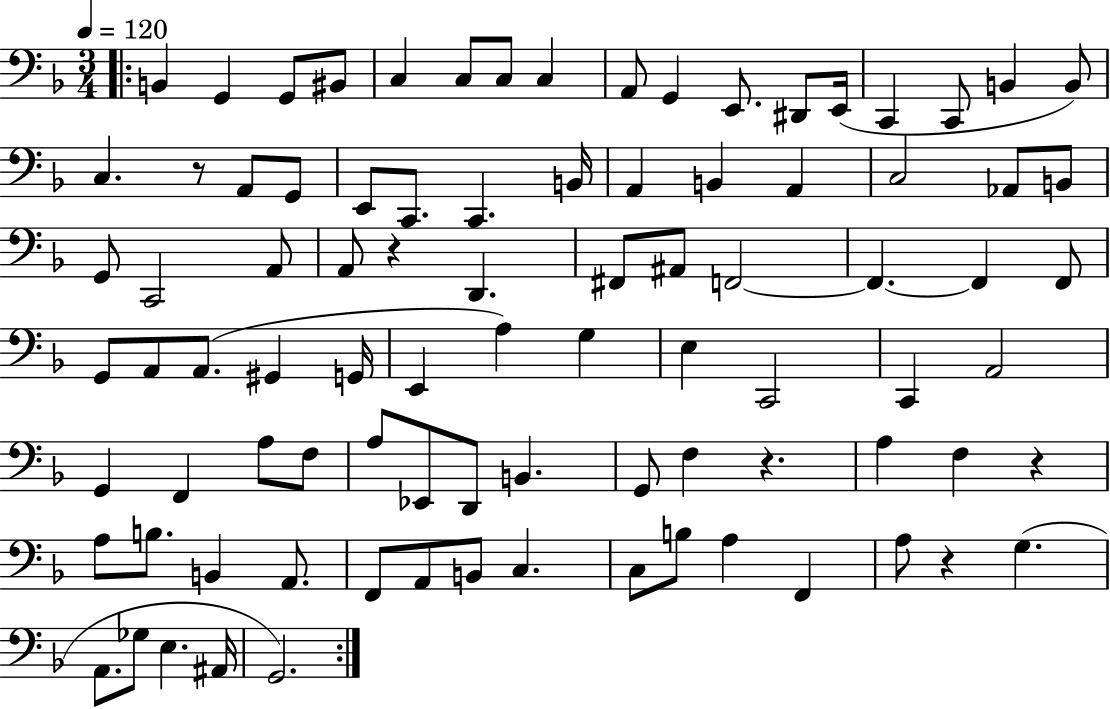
B2/q G2/q G2/e B#2/e C3/q C3/e C3/e C3/q A2/e G2/q E2/e. D#2/e E2/s C2/q C2/e B2/q B2/e C3/q. R/e A2/e G2/e E2/e C2/e. C2/q. B2/s A2/q B2/q A2/q C3/h Ab2/e B2/e G2/e C2/h A2/e A2/e R/q D2/q. F#2/e A#2/e F2/h F2/q. F2/q F2/e G2/e A2/e A2/e. G#2/q G2/s E2/q A3/q G3/q E3/q C2/h C2/q A2/h G2/q F2/q A3/e F3/e A3/e Eb2/e D2/e B2/q. G2/e F3/q R/q. A3/q F3/q R/q A3/e B3/e. B2/q A2/e. F2/e A2/e B2/e C3/q. C3/e B3/e A3/q F2/q A3/e R/q G3/q. A2/e. Gb3/e E3/q. A#2/s G2/h.